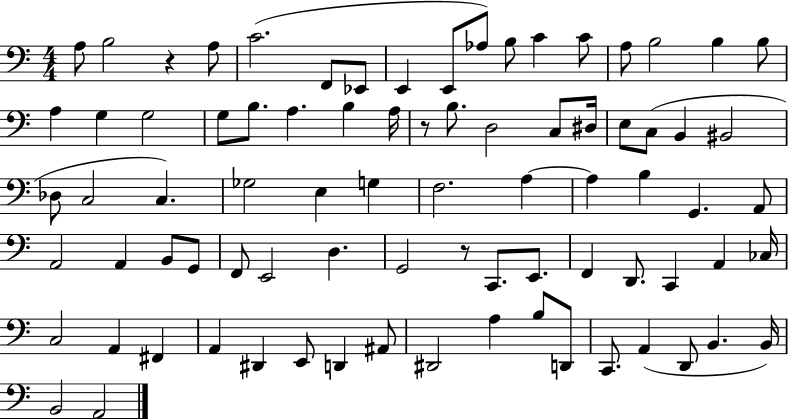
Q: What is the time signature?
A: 4/4